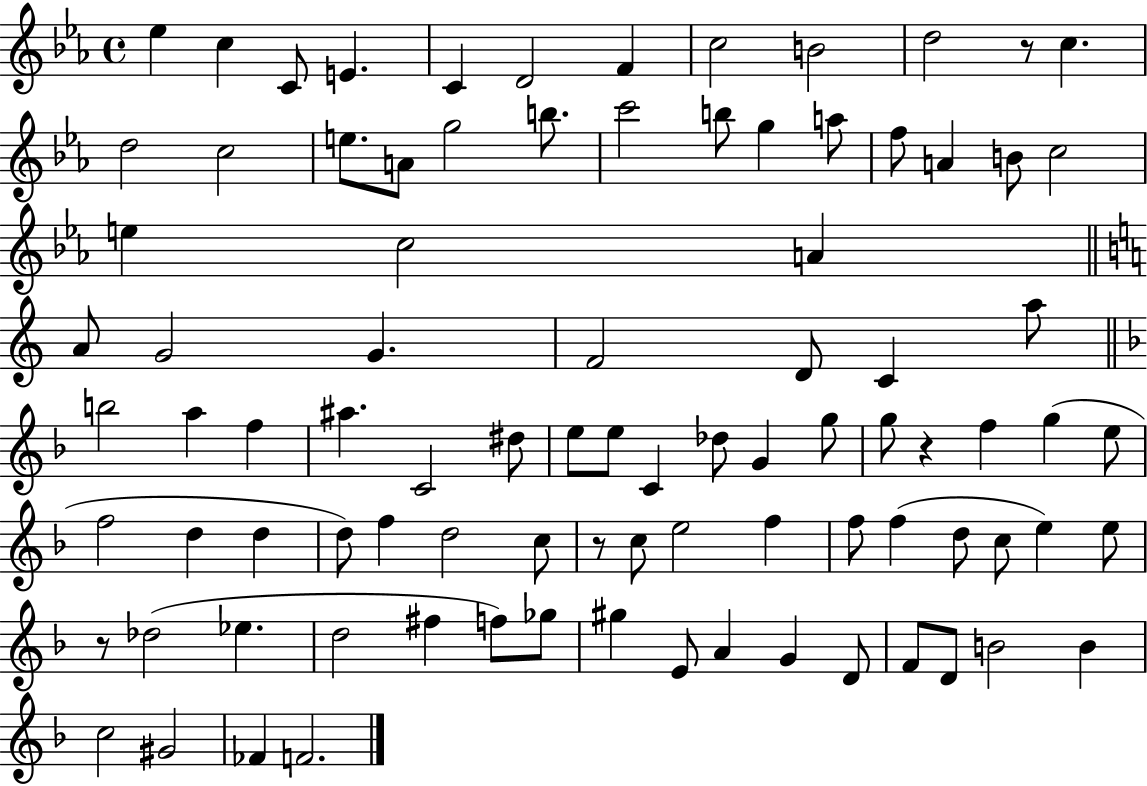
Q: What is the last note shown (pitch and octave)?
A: F4